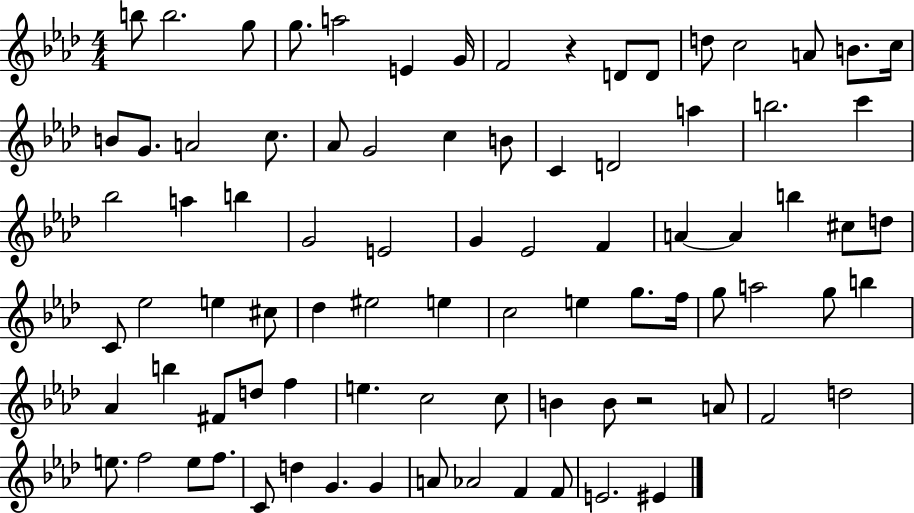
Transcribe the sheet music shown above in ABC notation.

X:1
T:
M:4/4
L:1/8
K:Ab
=b =b6 g | g3/2 =a4 =E2 G/2 | F4 z2 =D =D | =d c4 =A =B3/2 c/2 |
=B G3/2 =A4 c3/2 | A G4 c2 =B | C2 =D4 =a2 | =b6 c'2 |
b4 =a2 =b2 | G4 =E4 | G2 E4 F2 | =A2- =A2 =b2 ^c =d |
C e4 =e2 ^c | d2 ^e4 =e2 | c4 =e2 g3/2 f/2 | g =a4 g =b2 |
A2 =b2 ^F =d =f2 | =e3 c4 c | =B2 =B z4 =A | F4 =d4 |
=e3/2 f4 =e f3/2 | C =d2 G3 G2 | =A _A4 F2 F | =E6 ^E2 |]